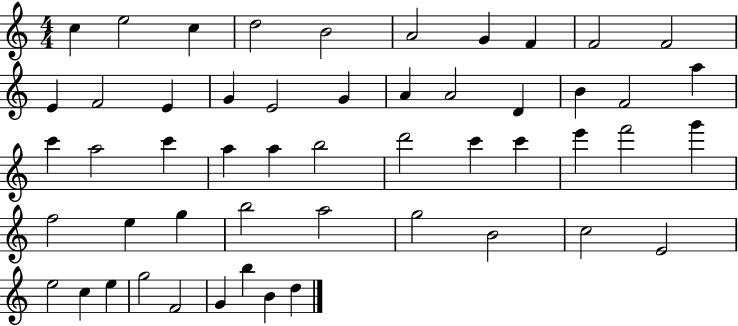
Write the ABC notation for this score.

X:1
T:
M:4/4
L:1/8
K:C
c2 e4 c2 | d4 B4 | A4 G2 F2 | F4 F4 |
E2 F4 E2 | G2 E4 G2 | A2 A4 D2 | B2 F4 a2 |
c'2 a4 c'2 | a2 a2 b4 | d'4 c'2 c'2 | e'2 f'4 g'2 |
f4 e2 g2 | b4 a4 | g4 B4 | c4 E4 |
e4 c2 e2 | g4 F4 | G2 b2 B2 d2 |]